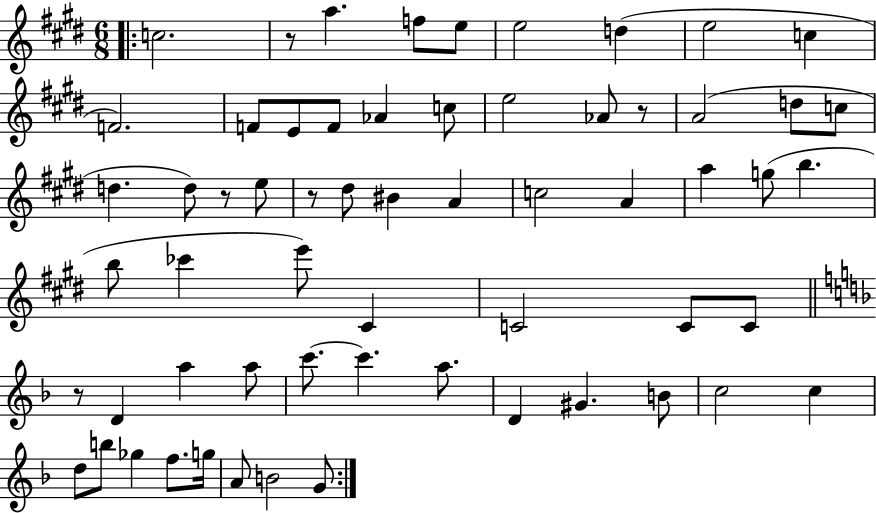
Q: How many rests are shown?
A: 5